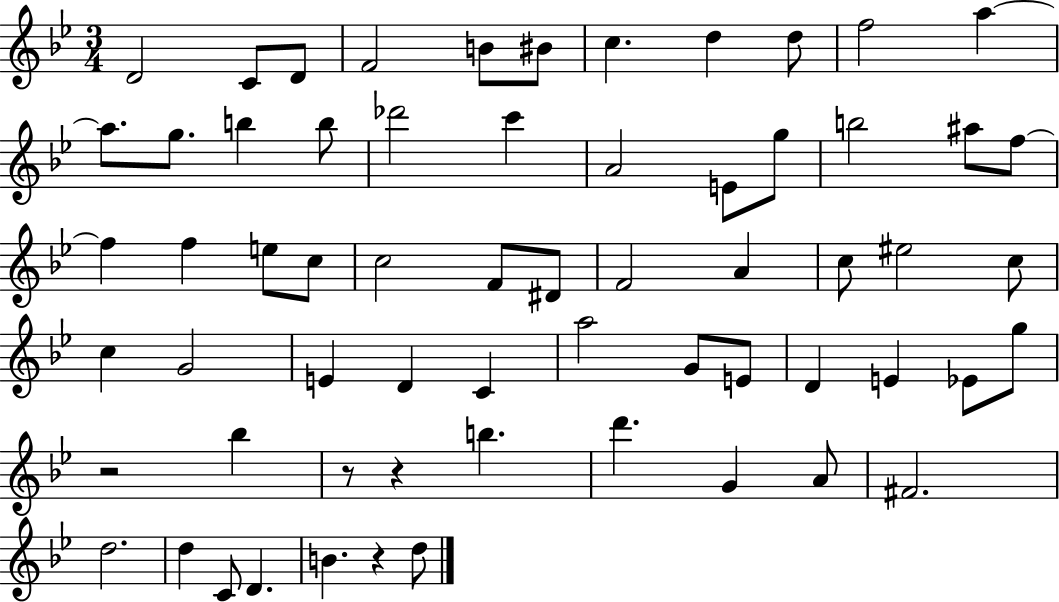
{
  \clef treble
  \numericTimeSignature
  \time 3/4
  \key bes \major
  d'2 c'8 d'8 | f'2 b'8 bis'8 | c''4. d''4 d''8 | f''2 a''4~ | \break a''8. g''8. b''4 b''8 | des'''2 c'''4 | a'2 e'8 g''8 | b''2 ais''8 f''8~ | \break f''4 f''4 e''8 c''8 | c''2 f'8 dis'8 | f'2 a'4 | c''8 eis''2 c''8 | \break c''4 g'2 | e'4 d'4 c'4 | a''2 g'8 e'8 | d'4 e'4 ees'8 g''8 | \break r2 bes''4 | r8 r4 b''4. | d'''4. g'4 a'8 | fis'2. | \break d''2. | d''4 c'8 d'4. | b'4. r4 d''8 | \bar "|."
}